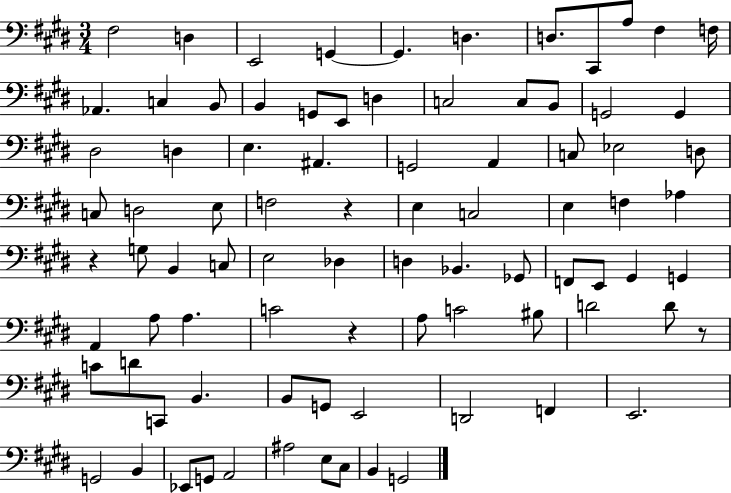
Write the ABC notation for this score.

X:1
T:
M:3/4
L:1/8
K:E clef=bass
F,4 =D,2 | E,,4 =G,,2- | =G,,3 =D,3 | =D,3/2 C,, A, F,2 =F,/2 |
_A,,3 =C,2 B,, | B,,2 =G,, E,, =D,2 | =C,4 =C, B,, | =G,,4 =G,,2 |
D,4 =D,2 | E,3 ^A,,3 | =G,,4 A,,2 | =C, _E,4 =D, |
=C, =D,4 E, | =F,4 z2 | E,2 =C,4 | E,2 =F,2 _A,2 |
z2 =G, B,,2 =C, | E,4 _D,2 | =D,2 _B,,3 _G,, | =F,, E,, G,,2 =G,,2 |
A,,2 A, A,3 | =C4 z2 | A, =C4 ^B, | =D4 =D z |
=C =D =C,, B,,3 | B,, =G,, E,,4 | =D,,4 =F,,2 | E,,6 |
=G,,4 B,,2 | _E,, =G,, A,,4 | ^A,4 E, C, | B,,2 =G,,4 |]